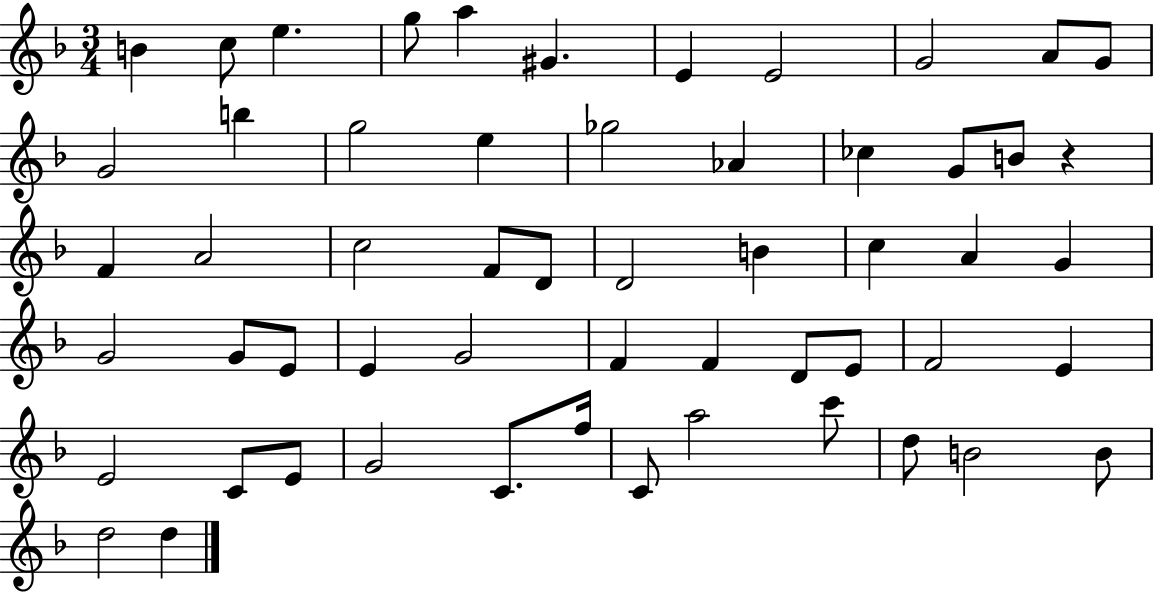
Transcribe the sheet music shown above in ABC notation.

X:1
T:
M:3/4
L:1/8
K:F
=B2 c e3 | g a2 ^G3 | E2 E4 | G4 A G |
G4 =b2 | g4 e2 | _g4 _A2 | _c2 G =B z2 |
F2 A4 | c4 F D | D4 =B2 | c2 A2 G2 |
G4 G E | E2 G4 | F2 F2 D E | F4 E2 |
E4 C E | G4 C3/2 f/2 | C a4 c' | d =B4 =B |
d4 d2 |]